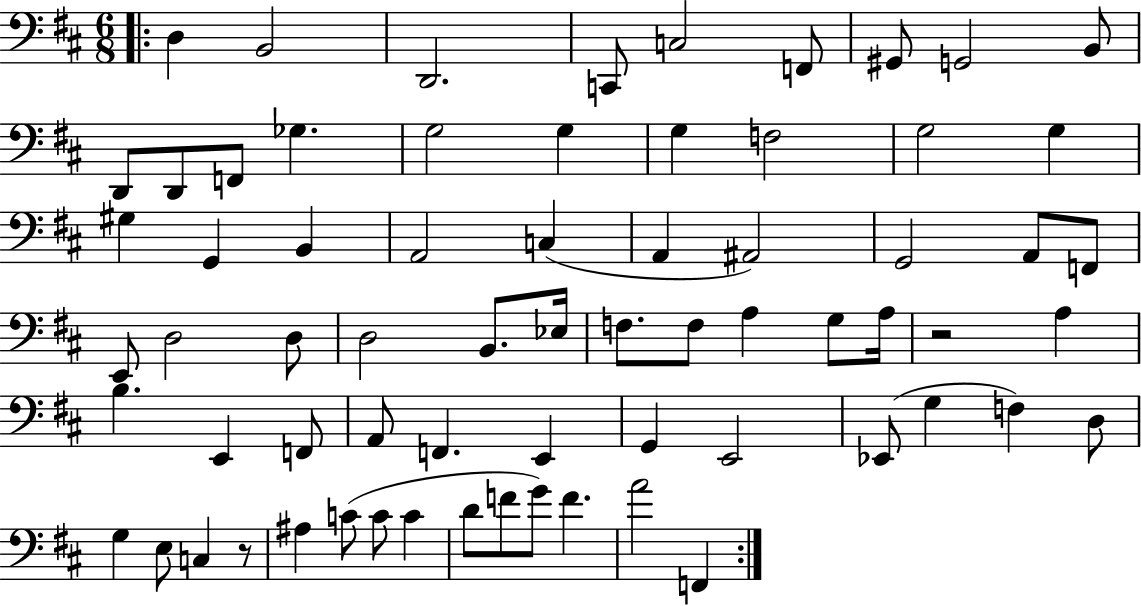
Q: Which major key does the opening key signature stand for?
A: D major